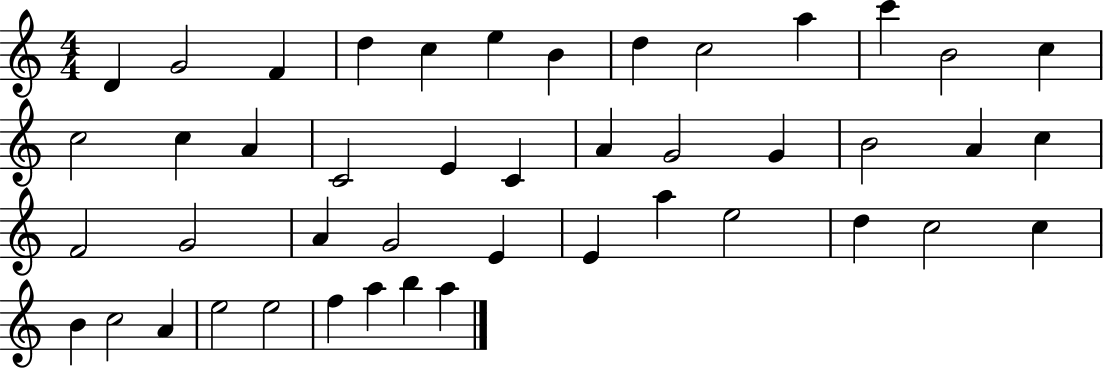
X:1
T:
M:4/4
L:1/8
K:C
D2 G4 F2 | d2 c2 e2 B2 | d2 c4 a2 | c'2 B4 c2 |
c4 c2 A2 | C4 E2 C2 | A2 G4 G2 | B4 A2 c2 |
F4 G4 | A2 G4 E2 | E2 a2 e4 | d2 c4 c2 |
B2 c4 A2 | e4 e4 | f2 a2 b2 a2 |]